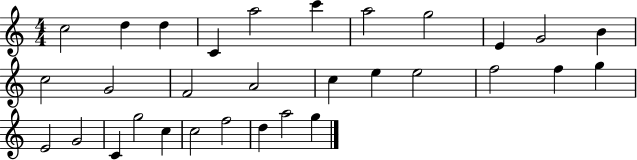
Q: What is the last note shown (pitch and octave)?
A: G5